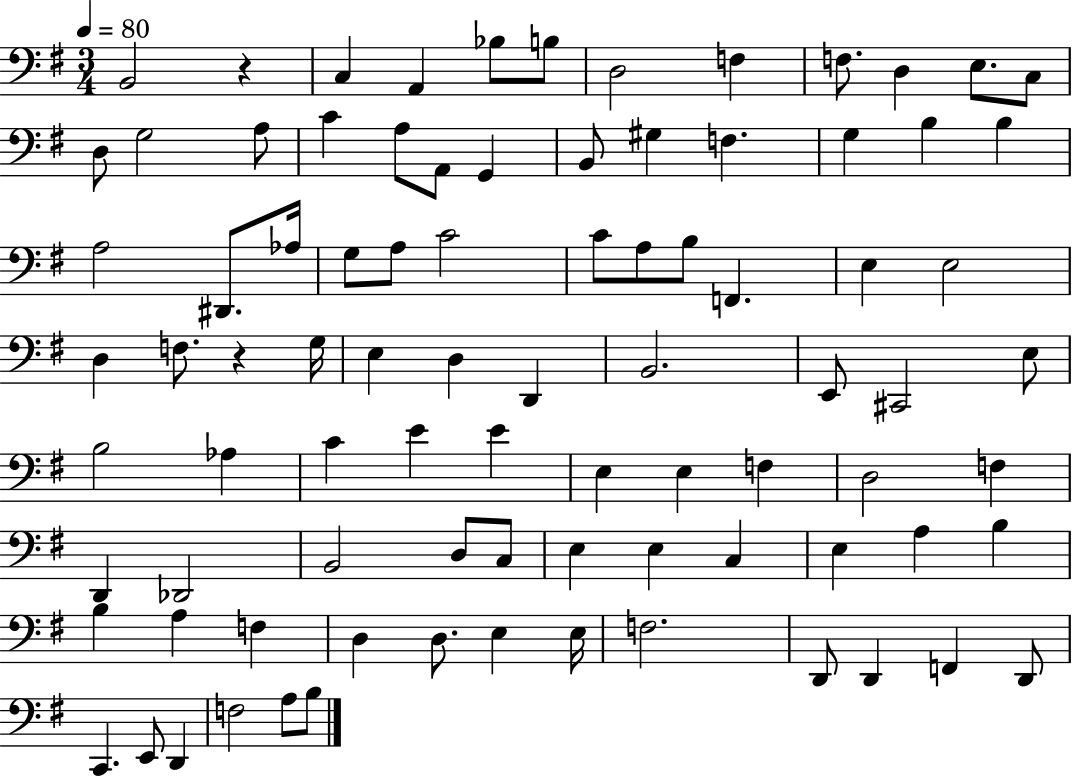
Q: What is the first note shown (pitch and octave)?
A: B2